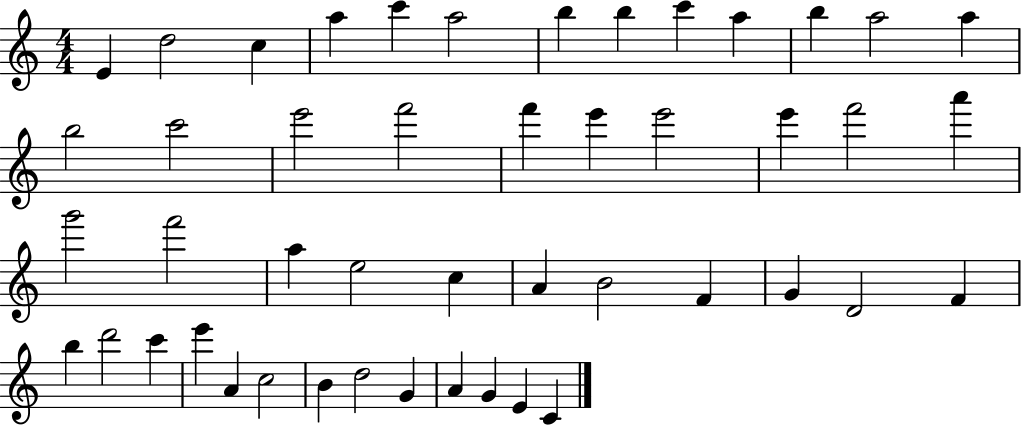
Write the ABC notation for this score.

X:1
T:
M:4/4
L:1/8
K:C
E2 d4 c2 | a2 c'2 a4 | b2 b2 c'2 a2 | b2 a4 a2 |
b4 c'4 | e'4 f'4 | f'2 e'2 e'4 | e'2 f'4 a'2 |
g'4 f'4 | a2 e4 c2 | A2 B4 F2 | G2 D4 F2 |
b2 d'4 c'2 | e'2 A2 c4 | B2 d4 G2 | A2 G2 E2 C2 |]